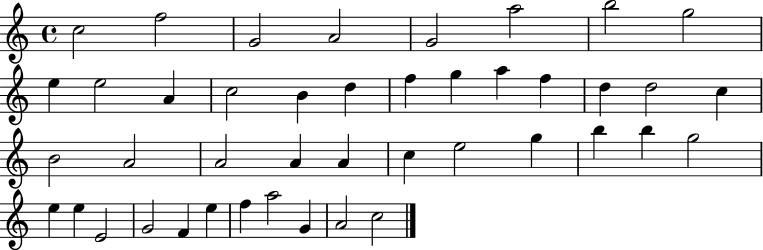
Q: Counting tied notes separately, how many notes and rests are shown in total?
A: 43